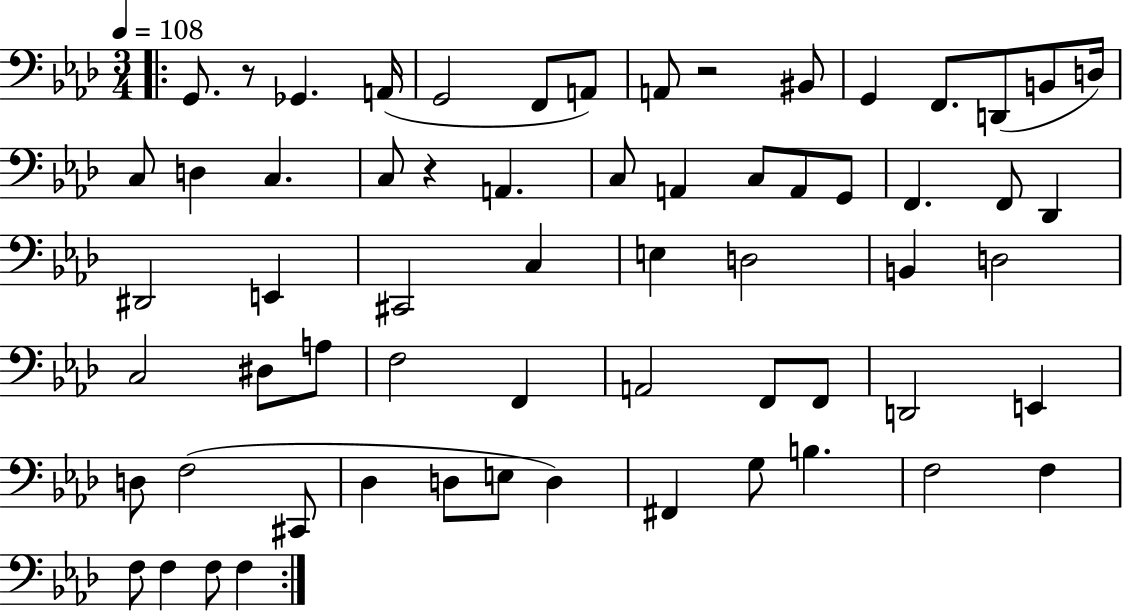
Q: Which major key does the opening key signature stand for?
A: Ab major